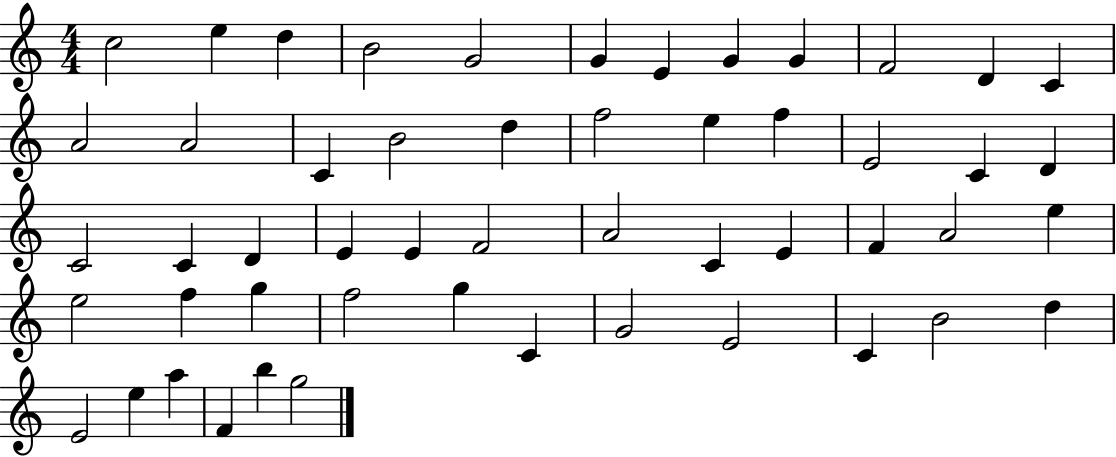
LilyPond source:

{
  \clef treble
  \numericTimeSignature
  \time 4/4
  \key c \major
  c''2 e''4 d''4 | b'2 g'2 | g'4 e'4 g'4 g'4 | f'2 d'4 c'4 | \break a'2 a'2 | c'4 b'2 d''4 | f''2 e''4 f''4 | e'2 c'4 d'4 | \break c'2 c'4 d'4 | e'4 e'4 f'2 | a'2 c'4 e'4 | f'4 a'2 e''4 | \break e''2 f''4 g''4 | f''2 g''4 c'4 | g'2 e'2 | c'4 b'2 d''4 | \break e'2 e''4 a''4 | f'4 b''4 g''2 | \bar "|."
}